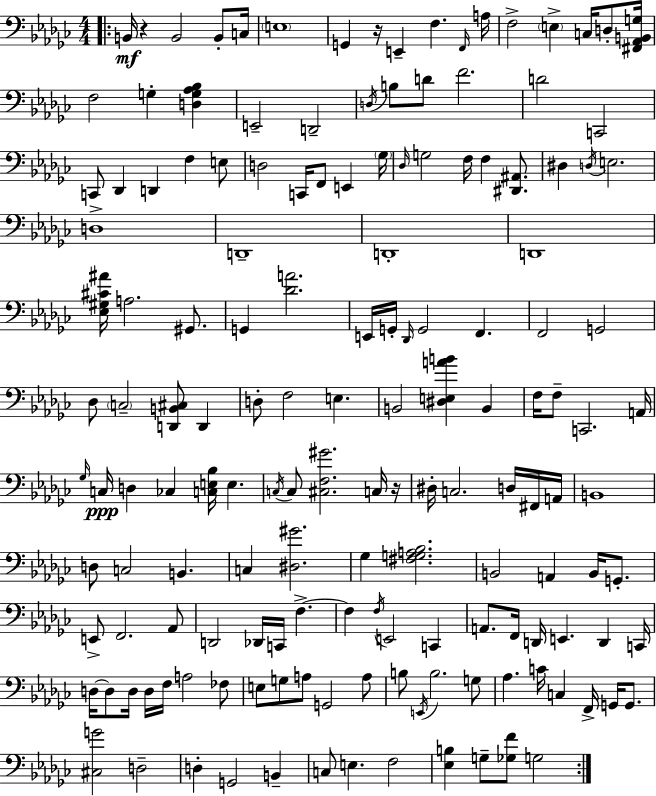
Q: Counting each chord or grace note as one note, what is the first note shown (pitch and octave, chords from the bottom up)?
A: B2